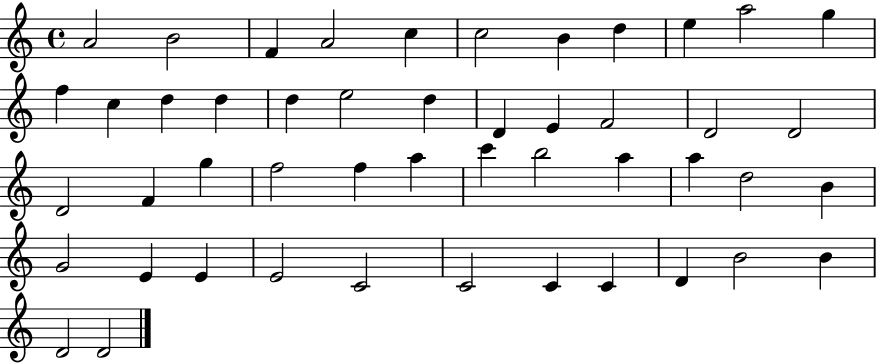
{
  \clef treble
  \time 4/4
  \defaultTimeSignature
  \key c \major
  a'2 b'2 | f'4 a'2 c''4 | c''2 b'4 d''4 | e''4 a''2 g''4 | \break f''4 c''4 d''4 d''4 | d''4 e''2 d''4 | d'4 e'4 f'2 | d'2 d'2 | \break d'2 f'4 g''4 | f''2 f''4 a''4 | c'''4 b''2 a''4 | a''4 d''2 b'4 | \break g'2 e'4 e'4 | e'2 c'2 | c'2 c'4 c'4 | d'4 b'2 b'4 | \break d'2 d'2 | \bar "|."
}